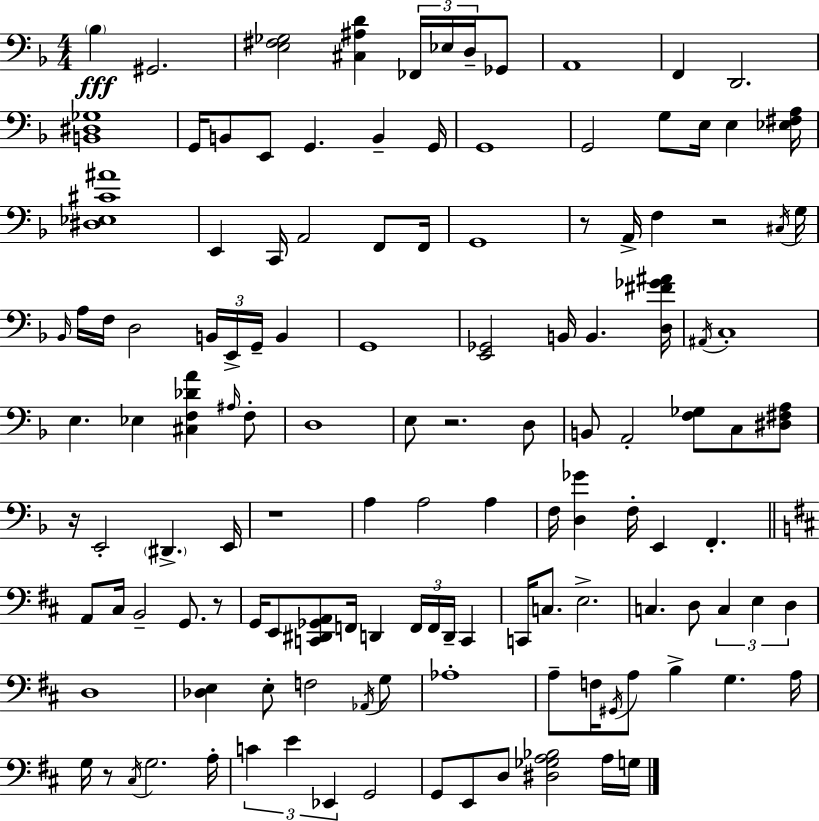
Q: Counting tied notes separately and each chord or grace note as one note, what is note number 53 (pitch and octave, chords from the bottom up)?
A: [C#3,F3,Db4,A4]